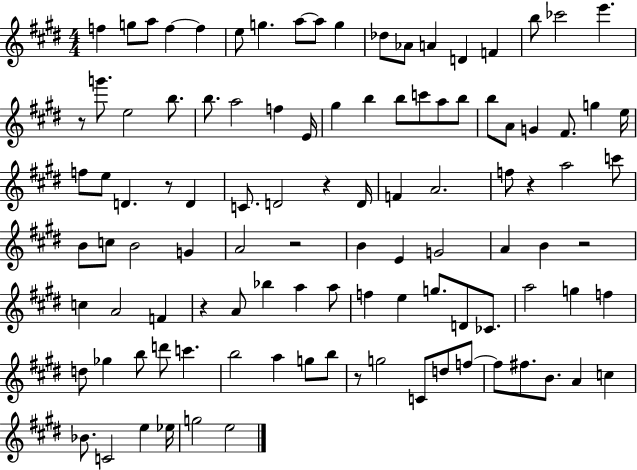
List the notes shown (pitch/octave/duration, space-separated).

F5/q G5/e A5/e F5/q F5/q E5/e G5/q. A5/e A5/e G5/q Db5/e Ab4/e A4/q D4/q F4/q B5/e Cb6/h E6/q. R/e G6/e. E5/h B5/e. B5/e. A5/h F5/q E4/s G#5/q B5/q B5/e C6/e A5/e B5/e B5/e A4/e G4/q F#4/e. G5/q E5/s F5/e E5/e D4/q. R/e D4/q C4/e. D4/h R/q D4/s F4/q A4/h. F5/e R/q A5/h C6/e B4/e C5/e B4/h G4/q A4/h R/h B4/q E4/q G4/h A4/q B4/q R/h C5/q A4/h F4/q R/q A4/e Bb5/q A5/q A5/e F5/q E5/q G5/e. D4/e Cb4/e. A5/h G5/q F5/q D5/e Gb5/q B5/e D6/e C6/q. B5/h A5/q G5/e B5/e R/e G5/h C4/e D5/e F5/e F5/e F#5/e. B4/e. A4/q C5/q Bb4/e. C4/h E5/q Eb5/s G5/h E5/h